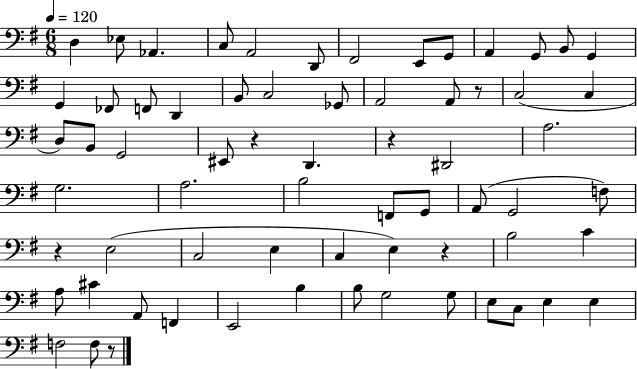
D3/q Eb3/e Ab2/q. C3/e A2/h D2/e F#2/h E2/e G2/e A2/q G2/e B2/e G2/q G2/q Fb2/e F2/e D2/q B2/e C3/h Gb2/e A2/h A2/e R/e C3/h C3/q D3/e B2/e G2/h E#2/e R/q D2/q. R/q D#2/h A3/h. G3/h. A3/h. B3/h F2/e G2/e A2/e G2/h F3/e R/q E3/h C3/h E3/q C3/q E3/q R/q B3/h C4/q A3/e C#4/q A2/e F2/q E2/h B3/q B3/e G3/h G3/e E3/e C3/e E3/q E3/q F3/h F3/e R/e